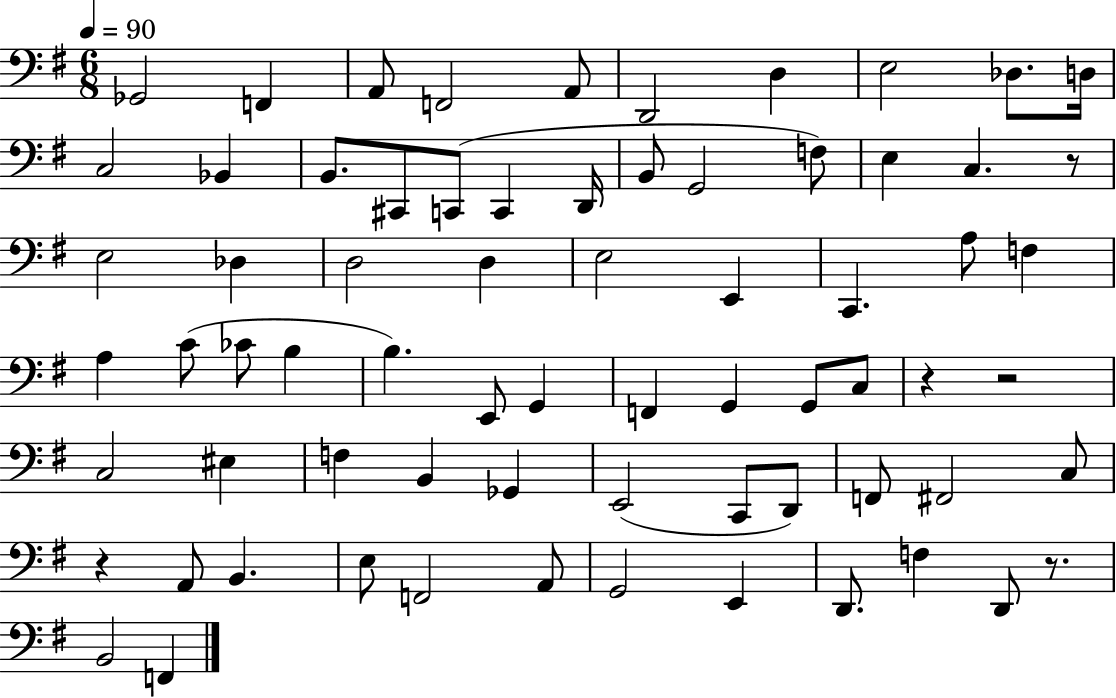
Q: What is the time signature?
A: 6/8